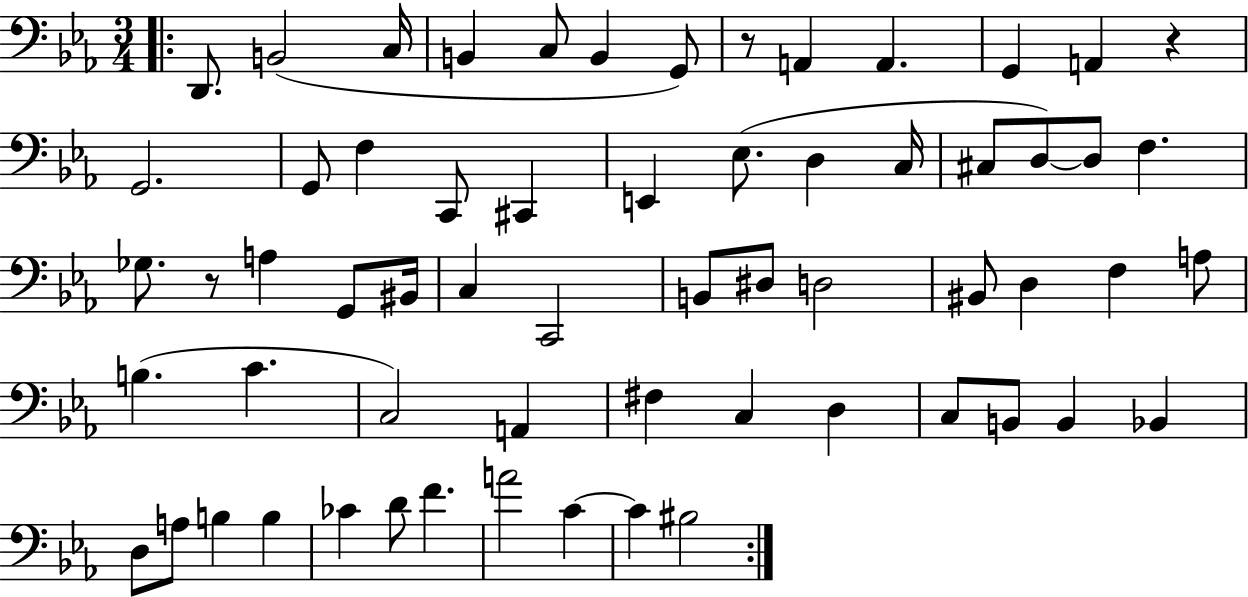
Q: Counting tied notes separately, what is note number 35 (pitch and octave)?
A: D3